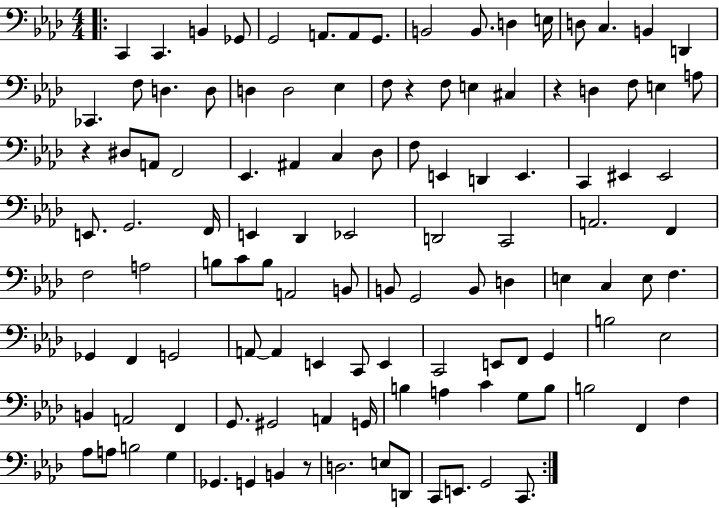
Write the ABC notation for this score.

X:1
T:
M:4/4
L:1/8
K:Ab clef=bass
|: C,,2 C,,3 =B,,2 _G,, | G,,4 =A,,3/2 =A,, G,,3/2 | =B,,4 =B,,3/2 =D,2 =E,/2 | =D, C,3 =B,,2 =D,,2 |
_C,,3 F, =D,3 =D, | =D,2 =D,4 E,2 | F, z2 F, =E,2 ^C,2 | z2 =D,2 F, =E,2 =A, |
z2 ^D, =A,, F,,4 | E,,3 ^A,,2 C,2 D, | F, =E,,2 =D,,2 =E,,3 | C,,2 ^E,,2 ^E,,4 |
=E,,3/2 G,,6 F,,/2 | =E,,2 D,,2 _E,,4 | =D,,4 C,,4 | =A,,6 F,,2 |
F,4 =A,4 | =B, C =B, =A,,4 =B,, | =B,, G,,4 =B,, =D,2 | =E,2 C,2 =E, F,3 |
_G,,2 F,,2 =G,,4 | =A,,- =A,,2 =E,,2 C,, =E,,2 | C,,4 =E,, F,, G,,2 | =B,4 E,4 |
=B,,2 =A,,4 F,,2 | G,,3/2 ^G,,4 =A,,2 =G,,/2 | =B,2 =A,2 C2 G, =B, | =B,4 F,,2 F,2 |
A, =A, =B,4 G,2 | _G,,3 =G,,2 =B,,2 z | =D,6 =E, =D,, | C,, =E,,3/2 G,,4 C,,3/2 :|